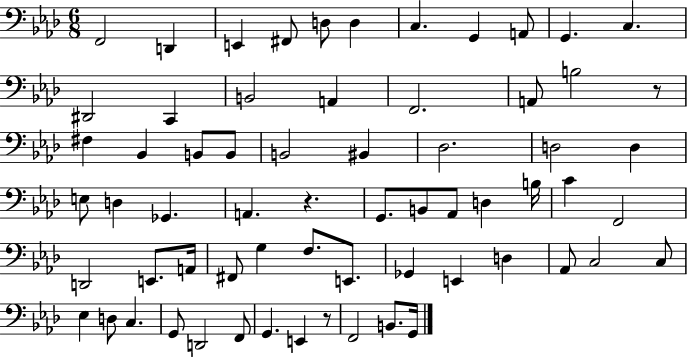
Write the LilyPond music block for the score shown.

{
  \clef bass
  \numericTimeSignature
  \time 6/8
  \key aes \major
  f,2 d,4 | e,4 fis,8 d8 d4 | c4. g,4 a,8 | g,4. c4. | \break dis,2 c,4 | b,2 a,4 | f,2. | a,8 b2 r8 | \break fis4 bes,4 b,8 b,8 | b,2 bis,4 | des2. | d2 d4 | \break e8 d4 ges,4. | a,4. r4. | g,8. b,8 aes,8 d4 b16 | c'4 f,2 | \break d,2 e,8. a,16 | fis,8 g4 f8. e,8. | ges,4 e,4 d4 | aes,8 c2 c8 | \break ees4 d8 c4. | g,8 d,2 f,8 | g,4. e,4 r8 | f,2 b,8. g,16 | \break \bar "|."
}